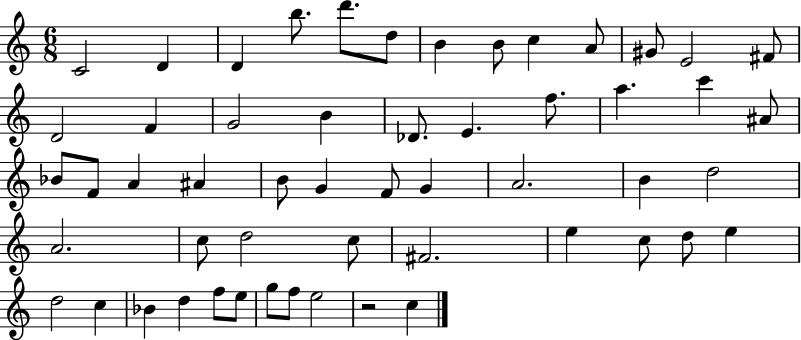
{
  \clef treble
  \numericTimeSignature
  \time 6/8
  \key c \major
  c'2 d'4 | d'4 b''8. d'''8. d''8 | b'4 b'8 c''4 a'8 | gis'8 e'2 fis'8 | \break d'2 f'4 | g'2 b'4 | des'8. e'4. f''8. | a''4. c'''4 ais'8 | \break bes'8 f'8 a'4 ais'4 | b'8 g'4 f'8 g'4 | a'2. | b'4 d''2 | \break a'2. | c''8 d''2 c''8 | fis'2. | e''4 c''8 d''8 e''4 | \break d''2 c''4 | bes'4 d''4 f''8 e''8 | g''8 f''8 e''2 | r2 c''4 | \break \bar "|."
}